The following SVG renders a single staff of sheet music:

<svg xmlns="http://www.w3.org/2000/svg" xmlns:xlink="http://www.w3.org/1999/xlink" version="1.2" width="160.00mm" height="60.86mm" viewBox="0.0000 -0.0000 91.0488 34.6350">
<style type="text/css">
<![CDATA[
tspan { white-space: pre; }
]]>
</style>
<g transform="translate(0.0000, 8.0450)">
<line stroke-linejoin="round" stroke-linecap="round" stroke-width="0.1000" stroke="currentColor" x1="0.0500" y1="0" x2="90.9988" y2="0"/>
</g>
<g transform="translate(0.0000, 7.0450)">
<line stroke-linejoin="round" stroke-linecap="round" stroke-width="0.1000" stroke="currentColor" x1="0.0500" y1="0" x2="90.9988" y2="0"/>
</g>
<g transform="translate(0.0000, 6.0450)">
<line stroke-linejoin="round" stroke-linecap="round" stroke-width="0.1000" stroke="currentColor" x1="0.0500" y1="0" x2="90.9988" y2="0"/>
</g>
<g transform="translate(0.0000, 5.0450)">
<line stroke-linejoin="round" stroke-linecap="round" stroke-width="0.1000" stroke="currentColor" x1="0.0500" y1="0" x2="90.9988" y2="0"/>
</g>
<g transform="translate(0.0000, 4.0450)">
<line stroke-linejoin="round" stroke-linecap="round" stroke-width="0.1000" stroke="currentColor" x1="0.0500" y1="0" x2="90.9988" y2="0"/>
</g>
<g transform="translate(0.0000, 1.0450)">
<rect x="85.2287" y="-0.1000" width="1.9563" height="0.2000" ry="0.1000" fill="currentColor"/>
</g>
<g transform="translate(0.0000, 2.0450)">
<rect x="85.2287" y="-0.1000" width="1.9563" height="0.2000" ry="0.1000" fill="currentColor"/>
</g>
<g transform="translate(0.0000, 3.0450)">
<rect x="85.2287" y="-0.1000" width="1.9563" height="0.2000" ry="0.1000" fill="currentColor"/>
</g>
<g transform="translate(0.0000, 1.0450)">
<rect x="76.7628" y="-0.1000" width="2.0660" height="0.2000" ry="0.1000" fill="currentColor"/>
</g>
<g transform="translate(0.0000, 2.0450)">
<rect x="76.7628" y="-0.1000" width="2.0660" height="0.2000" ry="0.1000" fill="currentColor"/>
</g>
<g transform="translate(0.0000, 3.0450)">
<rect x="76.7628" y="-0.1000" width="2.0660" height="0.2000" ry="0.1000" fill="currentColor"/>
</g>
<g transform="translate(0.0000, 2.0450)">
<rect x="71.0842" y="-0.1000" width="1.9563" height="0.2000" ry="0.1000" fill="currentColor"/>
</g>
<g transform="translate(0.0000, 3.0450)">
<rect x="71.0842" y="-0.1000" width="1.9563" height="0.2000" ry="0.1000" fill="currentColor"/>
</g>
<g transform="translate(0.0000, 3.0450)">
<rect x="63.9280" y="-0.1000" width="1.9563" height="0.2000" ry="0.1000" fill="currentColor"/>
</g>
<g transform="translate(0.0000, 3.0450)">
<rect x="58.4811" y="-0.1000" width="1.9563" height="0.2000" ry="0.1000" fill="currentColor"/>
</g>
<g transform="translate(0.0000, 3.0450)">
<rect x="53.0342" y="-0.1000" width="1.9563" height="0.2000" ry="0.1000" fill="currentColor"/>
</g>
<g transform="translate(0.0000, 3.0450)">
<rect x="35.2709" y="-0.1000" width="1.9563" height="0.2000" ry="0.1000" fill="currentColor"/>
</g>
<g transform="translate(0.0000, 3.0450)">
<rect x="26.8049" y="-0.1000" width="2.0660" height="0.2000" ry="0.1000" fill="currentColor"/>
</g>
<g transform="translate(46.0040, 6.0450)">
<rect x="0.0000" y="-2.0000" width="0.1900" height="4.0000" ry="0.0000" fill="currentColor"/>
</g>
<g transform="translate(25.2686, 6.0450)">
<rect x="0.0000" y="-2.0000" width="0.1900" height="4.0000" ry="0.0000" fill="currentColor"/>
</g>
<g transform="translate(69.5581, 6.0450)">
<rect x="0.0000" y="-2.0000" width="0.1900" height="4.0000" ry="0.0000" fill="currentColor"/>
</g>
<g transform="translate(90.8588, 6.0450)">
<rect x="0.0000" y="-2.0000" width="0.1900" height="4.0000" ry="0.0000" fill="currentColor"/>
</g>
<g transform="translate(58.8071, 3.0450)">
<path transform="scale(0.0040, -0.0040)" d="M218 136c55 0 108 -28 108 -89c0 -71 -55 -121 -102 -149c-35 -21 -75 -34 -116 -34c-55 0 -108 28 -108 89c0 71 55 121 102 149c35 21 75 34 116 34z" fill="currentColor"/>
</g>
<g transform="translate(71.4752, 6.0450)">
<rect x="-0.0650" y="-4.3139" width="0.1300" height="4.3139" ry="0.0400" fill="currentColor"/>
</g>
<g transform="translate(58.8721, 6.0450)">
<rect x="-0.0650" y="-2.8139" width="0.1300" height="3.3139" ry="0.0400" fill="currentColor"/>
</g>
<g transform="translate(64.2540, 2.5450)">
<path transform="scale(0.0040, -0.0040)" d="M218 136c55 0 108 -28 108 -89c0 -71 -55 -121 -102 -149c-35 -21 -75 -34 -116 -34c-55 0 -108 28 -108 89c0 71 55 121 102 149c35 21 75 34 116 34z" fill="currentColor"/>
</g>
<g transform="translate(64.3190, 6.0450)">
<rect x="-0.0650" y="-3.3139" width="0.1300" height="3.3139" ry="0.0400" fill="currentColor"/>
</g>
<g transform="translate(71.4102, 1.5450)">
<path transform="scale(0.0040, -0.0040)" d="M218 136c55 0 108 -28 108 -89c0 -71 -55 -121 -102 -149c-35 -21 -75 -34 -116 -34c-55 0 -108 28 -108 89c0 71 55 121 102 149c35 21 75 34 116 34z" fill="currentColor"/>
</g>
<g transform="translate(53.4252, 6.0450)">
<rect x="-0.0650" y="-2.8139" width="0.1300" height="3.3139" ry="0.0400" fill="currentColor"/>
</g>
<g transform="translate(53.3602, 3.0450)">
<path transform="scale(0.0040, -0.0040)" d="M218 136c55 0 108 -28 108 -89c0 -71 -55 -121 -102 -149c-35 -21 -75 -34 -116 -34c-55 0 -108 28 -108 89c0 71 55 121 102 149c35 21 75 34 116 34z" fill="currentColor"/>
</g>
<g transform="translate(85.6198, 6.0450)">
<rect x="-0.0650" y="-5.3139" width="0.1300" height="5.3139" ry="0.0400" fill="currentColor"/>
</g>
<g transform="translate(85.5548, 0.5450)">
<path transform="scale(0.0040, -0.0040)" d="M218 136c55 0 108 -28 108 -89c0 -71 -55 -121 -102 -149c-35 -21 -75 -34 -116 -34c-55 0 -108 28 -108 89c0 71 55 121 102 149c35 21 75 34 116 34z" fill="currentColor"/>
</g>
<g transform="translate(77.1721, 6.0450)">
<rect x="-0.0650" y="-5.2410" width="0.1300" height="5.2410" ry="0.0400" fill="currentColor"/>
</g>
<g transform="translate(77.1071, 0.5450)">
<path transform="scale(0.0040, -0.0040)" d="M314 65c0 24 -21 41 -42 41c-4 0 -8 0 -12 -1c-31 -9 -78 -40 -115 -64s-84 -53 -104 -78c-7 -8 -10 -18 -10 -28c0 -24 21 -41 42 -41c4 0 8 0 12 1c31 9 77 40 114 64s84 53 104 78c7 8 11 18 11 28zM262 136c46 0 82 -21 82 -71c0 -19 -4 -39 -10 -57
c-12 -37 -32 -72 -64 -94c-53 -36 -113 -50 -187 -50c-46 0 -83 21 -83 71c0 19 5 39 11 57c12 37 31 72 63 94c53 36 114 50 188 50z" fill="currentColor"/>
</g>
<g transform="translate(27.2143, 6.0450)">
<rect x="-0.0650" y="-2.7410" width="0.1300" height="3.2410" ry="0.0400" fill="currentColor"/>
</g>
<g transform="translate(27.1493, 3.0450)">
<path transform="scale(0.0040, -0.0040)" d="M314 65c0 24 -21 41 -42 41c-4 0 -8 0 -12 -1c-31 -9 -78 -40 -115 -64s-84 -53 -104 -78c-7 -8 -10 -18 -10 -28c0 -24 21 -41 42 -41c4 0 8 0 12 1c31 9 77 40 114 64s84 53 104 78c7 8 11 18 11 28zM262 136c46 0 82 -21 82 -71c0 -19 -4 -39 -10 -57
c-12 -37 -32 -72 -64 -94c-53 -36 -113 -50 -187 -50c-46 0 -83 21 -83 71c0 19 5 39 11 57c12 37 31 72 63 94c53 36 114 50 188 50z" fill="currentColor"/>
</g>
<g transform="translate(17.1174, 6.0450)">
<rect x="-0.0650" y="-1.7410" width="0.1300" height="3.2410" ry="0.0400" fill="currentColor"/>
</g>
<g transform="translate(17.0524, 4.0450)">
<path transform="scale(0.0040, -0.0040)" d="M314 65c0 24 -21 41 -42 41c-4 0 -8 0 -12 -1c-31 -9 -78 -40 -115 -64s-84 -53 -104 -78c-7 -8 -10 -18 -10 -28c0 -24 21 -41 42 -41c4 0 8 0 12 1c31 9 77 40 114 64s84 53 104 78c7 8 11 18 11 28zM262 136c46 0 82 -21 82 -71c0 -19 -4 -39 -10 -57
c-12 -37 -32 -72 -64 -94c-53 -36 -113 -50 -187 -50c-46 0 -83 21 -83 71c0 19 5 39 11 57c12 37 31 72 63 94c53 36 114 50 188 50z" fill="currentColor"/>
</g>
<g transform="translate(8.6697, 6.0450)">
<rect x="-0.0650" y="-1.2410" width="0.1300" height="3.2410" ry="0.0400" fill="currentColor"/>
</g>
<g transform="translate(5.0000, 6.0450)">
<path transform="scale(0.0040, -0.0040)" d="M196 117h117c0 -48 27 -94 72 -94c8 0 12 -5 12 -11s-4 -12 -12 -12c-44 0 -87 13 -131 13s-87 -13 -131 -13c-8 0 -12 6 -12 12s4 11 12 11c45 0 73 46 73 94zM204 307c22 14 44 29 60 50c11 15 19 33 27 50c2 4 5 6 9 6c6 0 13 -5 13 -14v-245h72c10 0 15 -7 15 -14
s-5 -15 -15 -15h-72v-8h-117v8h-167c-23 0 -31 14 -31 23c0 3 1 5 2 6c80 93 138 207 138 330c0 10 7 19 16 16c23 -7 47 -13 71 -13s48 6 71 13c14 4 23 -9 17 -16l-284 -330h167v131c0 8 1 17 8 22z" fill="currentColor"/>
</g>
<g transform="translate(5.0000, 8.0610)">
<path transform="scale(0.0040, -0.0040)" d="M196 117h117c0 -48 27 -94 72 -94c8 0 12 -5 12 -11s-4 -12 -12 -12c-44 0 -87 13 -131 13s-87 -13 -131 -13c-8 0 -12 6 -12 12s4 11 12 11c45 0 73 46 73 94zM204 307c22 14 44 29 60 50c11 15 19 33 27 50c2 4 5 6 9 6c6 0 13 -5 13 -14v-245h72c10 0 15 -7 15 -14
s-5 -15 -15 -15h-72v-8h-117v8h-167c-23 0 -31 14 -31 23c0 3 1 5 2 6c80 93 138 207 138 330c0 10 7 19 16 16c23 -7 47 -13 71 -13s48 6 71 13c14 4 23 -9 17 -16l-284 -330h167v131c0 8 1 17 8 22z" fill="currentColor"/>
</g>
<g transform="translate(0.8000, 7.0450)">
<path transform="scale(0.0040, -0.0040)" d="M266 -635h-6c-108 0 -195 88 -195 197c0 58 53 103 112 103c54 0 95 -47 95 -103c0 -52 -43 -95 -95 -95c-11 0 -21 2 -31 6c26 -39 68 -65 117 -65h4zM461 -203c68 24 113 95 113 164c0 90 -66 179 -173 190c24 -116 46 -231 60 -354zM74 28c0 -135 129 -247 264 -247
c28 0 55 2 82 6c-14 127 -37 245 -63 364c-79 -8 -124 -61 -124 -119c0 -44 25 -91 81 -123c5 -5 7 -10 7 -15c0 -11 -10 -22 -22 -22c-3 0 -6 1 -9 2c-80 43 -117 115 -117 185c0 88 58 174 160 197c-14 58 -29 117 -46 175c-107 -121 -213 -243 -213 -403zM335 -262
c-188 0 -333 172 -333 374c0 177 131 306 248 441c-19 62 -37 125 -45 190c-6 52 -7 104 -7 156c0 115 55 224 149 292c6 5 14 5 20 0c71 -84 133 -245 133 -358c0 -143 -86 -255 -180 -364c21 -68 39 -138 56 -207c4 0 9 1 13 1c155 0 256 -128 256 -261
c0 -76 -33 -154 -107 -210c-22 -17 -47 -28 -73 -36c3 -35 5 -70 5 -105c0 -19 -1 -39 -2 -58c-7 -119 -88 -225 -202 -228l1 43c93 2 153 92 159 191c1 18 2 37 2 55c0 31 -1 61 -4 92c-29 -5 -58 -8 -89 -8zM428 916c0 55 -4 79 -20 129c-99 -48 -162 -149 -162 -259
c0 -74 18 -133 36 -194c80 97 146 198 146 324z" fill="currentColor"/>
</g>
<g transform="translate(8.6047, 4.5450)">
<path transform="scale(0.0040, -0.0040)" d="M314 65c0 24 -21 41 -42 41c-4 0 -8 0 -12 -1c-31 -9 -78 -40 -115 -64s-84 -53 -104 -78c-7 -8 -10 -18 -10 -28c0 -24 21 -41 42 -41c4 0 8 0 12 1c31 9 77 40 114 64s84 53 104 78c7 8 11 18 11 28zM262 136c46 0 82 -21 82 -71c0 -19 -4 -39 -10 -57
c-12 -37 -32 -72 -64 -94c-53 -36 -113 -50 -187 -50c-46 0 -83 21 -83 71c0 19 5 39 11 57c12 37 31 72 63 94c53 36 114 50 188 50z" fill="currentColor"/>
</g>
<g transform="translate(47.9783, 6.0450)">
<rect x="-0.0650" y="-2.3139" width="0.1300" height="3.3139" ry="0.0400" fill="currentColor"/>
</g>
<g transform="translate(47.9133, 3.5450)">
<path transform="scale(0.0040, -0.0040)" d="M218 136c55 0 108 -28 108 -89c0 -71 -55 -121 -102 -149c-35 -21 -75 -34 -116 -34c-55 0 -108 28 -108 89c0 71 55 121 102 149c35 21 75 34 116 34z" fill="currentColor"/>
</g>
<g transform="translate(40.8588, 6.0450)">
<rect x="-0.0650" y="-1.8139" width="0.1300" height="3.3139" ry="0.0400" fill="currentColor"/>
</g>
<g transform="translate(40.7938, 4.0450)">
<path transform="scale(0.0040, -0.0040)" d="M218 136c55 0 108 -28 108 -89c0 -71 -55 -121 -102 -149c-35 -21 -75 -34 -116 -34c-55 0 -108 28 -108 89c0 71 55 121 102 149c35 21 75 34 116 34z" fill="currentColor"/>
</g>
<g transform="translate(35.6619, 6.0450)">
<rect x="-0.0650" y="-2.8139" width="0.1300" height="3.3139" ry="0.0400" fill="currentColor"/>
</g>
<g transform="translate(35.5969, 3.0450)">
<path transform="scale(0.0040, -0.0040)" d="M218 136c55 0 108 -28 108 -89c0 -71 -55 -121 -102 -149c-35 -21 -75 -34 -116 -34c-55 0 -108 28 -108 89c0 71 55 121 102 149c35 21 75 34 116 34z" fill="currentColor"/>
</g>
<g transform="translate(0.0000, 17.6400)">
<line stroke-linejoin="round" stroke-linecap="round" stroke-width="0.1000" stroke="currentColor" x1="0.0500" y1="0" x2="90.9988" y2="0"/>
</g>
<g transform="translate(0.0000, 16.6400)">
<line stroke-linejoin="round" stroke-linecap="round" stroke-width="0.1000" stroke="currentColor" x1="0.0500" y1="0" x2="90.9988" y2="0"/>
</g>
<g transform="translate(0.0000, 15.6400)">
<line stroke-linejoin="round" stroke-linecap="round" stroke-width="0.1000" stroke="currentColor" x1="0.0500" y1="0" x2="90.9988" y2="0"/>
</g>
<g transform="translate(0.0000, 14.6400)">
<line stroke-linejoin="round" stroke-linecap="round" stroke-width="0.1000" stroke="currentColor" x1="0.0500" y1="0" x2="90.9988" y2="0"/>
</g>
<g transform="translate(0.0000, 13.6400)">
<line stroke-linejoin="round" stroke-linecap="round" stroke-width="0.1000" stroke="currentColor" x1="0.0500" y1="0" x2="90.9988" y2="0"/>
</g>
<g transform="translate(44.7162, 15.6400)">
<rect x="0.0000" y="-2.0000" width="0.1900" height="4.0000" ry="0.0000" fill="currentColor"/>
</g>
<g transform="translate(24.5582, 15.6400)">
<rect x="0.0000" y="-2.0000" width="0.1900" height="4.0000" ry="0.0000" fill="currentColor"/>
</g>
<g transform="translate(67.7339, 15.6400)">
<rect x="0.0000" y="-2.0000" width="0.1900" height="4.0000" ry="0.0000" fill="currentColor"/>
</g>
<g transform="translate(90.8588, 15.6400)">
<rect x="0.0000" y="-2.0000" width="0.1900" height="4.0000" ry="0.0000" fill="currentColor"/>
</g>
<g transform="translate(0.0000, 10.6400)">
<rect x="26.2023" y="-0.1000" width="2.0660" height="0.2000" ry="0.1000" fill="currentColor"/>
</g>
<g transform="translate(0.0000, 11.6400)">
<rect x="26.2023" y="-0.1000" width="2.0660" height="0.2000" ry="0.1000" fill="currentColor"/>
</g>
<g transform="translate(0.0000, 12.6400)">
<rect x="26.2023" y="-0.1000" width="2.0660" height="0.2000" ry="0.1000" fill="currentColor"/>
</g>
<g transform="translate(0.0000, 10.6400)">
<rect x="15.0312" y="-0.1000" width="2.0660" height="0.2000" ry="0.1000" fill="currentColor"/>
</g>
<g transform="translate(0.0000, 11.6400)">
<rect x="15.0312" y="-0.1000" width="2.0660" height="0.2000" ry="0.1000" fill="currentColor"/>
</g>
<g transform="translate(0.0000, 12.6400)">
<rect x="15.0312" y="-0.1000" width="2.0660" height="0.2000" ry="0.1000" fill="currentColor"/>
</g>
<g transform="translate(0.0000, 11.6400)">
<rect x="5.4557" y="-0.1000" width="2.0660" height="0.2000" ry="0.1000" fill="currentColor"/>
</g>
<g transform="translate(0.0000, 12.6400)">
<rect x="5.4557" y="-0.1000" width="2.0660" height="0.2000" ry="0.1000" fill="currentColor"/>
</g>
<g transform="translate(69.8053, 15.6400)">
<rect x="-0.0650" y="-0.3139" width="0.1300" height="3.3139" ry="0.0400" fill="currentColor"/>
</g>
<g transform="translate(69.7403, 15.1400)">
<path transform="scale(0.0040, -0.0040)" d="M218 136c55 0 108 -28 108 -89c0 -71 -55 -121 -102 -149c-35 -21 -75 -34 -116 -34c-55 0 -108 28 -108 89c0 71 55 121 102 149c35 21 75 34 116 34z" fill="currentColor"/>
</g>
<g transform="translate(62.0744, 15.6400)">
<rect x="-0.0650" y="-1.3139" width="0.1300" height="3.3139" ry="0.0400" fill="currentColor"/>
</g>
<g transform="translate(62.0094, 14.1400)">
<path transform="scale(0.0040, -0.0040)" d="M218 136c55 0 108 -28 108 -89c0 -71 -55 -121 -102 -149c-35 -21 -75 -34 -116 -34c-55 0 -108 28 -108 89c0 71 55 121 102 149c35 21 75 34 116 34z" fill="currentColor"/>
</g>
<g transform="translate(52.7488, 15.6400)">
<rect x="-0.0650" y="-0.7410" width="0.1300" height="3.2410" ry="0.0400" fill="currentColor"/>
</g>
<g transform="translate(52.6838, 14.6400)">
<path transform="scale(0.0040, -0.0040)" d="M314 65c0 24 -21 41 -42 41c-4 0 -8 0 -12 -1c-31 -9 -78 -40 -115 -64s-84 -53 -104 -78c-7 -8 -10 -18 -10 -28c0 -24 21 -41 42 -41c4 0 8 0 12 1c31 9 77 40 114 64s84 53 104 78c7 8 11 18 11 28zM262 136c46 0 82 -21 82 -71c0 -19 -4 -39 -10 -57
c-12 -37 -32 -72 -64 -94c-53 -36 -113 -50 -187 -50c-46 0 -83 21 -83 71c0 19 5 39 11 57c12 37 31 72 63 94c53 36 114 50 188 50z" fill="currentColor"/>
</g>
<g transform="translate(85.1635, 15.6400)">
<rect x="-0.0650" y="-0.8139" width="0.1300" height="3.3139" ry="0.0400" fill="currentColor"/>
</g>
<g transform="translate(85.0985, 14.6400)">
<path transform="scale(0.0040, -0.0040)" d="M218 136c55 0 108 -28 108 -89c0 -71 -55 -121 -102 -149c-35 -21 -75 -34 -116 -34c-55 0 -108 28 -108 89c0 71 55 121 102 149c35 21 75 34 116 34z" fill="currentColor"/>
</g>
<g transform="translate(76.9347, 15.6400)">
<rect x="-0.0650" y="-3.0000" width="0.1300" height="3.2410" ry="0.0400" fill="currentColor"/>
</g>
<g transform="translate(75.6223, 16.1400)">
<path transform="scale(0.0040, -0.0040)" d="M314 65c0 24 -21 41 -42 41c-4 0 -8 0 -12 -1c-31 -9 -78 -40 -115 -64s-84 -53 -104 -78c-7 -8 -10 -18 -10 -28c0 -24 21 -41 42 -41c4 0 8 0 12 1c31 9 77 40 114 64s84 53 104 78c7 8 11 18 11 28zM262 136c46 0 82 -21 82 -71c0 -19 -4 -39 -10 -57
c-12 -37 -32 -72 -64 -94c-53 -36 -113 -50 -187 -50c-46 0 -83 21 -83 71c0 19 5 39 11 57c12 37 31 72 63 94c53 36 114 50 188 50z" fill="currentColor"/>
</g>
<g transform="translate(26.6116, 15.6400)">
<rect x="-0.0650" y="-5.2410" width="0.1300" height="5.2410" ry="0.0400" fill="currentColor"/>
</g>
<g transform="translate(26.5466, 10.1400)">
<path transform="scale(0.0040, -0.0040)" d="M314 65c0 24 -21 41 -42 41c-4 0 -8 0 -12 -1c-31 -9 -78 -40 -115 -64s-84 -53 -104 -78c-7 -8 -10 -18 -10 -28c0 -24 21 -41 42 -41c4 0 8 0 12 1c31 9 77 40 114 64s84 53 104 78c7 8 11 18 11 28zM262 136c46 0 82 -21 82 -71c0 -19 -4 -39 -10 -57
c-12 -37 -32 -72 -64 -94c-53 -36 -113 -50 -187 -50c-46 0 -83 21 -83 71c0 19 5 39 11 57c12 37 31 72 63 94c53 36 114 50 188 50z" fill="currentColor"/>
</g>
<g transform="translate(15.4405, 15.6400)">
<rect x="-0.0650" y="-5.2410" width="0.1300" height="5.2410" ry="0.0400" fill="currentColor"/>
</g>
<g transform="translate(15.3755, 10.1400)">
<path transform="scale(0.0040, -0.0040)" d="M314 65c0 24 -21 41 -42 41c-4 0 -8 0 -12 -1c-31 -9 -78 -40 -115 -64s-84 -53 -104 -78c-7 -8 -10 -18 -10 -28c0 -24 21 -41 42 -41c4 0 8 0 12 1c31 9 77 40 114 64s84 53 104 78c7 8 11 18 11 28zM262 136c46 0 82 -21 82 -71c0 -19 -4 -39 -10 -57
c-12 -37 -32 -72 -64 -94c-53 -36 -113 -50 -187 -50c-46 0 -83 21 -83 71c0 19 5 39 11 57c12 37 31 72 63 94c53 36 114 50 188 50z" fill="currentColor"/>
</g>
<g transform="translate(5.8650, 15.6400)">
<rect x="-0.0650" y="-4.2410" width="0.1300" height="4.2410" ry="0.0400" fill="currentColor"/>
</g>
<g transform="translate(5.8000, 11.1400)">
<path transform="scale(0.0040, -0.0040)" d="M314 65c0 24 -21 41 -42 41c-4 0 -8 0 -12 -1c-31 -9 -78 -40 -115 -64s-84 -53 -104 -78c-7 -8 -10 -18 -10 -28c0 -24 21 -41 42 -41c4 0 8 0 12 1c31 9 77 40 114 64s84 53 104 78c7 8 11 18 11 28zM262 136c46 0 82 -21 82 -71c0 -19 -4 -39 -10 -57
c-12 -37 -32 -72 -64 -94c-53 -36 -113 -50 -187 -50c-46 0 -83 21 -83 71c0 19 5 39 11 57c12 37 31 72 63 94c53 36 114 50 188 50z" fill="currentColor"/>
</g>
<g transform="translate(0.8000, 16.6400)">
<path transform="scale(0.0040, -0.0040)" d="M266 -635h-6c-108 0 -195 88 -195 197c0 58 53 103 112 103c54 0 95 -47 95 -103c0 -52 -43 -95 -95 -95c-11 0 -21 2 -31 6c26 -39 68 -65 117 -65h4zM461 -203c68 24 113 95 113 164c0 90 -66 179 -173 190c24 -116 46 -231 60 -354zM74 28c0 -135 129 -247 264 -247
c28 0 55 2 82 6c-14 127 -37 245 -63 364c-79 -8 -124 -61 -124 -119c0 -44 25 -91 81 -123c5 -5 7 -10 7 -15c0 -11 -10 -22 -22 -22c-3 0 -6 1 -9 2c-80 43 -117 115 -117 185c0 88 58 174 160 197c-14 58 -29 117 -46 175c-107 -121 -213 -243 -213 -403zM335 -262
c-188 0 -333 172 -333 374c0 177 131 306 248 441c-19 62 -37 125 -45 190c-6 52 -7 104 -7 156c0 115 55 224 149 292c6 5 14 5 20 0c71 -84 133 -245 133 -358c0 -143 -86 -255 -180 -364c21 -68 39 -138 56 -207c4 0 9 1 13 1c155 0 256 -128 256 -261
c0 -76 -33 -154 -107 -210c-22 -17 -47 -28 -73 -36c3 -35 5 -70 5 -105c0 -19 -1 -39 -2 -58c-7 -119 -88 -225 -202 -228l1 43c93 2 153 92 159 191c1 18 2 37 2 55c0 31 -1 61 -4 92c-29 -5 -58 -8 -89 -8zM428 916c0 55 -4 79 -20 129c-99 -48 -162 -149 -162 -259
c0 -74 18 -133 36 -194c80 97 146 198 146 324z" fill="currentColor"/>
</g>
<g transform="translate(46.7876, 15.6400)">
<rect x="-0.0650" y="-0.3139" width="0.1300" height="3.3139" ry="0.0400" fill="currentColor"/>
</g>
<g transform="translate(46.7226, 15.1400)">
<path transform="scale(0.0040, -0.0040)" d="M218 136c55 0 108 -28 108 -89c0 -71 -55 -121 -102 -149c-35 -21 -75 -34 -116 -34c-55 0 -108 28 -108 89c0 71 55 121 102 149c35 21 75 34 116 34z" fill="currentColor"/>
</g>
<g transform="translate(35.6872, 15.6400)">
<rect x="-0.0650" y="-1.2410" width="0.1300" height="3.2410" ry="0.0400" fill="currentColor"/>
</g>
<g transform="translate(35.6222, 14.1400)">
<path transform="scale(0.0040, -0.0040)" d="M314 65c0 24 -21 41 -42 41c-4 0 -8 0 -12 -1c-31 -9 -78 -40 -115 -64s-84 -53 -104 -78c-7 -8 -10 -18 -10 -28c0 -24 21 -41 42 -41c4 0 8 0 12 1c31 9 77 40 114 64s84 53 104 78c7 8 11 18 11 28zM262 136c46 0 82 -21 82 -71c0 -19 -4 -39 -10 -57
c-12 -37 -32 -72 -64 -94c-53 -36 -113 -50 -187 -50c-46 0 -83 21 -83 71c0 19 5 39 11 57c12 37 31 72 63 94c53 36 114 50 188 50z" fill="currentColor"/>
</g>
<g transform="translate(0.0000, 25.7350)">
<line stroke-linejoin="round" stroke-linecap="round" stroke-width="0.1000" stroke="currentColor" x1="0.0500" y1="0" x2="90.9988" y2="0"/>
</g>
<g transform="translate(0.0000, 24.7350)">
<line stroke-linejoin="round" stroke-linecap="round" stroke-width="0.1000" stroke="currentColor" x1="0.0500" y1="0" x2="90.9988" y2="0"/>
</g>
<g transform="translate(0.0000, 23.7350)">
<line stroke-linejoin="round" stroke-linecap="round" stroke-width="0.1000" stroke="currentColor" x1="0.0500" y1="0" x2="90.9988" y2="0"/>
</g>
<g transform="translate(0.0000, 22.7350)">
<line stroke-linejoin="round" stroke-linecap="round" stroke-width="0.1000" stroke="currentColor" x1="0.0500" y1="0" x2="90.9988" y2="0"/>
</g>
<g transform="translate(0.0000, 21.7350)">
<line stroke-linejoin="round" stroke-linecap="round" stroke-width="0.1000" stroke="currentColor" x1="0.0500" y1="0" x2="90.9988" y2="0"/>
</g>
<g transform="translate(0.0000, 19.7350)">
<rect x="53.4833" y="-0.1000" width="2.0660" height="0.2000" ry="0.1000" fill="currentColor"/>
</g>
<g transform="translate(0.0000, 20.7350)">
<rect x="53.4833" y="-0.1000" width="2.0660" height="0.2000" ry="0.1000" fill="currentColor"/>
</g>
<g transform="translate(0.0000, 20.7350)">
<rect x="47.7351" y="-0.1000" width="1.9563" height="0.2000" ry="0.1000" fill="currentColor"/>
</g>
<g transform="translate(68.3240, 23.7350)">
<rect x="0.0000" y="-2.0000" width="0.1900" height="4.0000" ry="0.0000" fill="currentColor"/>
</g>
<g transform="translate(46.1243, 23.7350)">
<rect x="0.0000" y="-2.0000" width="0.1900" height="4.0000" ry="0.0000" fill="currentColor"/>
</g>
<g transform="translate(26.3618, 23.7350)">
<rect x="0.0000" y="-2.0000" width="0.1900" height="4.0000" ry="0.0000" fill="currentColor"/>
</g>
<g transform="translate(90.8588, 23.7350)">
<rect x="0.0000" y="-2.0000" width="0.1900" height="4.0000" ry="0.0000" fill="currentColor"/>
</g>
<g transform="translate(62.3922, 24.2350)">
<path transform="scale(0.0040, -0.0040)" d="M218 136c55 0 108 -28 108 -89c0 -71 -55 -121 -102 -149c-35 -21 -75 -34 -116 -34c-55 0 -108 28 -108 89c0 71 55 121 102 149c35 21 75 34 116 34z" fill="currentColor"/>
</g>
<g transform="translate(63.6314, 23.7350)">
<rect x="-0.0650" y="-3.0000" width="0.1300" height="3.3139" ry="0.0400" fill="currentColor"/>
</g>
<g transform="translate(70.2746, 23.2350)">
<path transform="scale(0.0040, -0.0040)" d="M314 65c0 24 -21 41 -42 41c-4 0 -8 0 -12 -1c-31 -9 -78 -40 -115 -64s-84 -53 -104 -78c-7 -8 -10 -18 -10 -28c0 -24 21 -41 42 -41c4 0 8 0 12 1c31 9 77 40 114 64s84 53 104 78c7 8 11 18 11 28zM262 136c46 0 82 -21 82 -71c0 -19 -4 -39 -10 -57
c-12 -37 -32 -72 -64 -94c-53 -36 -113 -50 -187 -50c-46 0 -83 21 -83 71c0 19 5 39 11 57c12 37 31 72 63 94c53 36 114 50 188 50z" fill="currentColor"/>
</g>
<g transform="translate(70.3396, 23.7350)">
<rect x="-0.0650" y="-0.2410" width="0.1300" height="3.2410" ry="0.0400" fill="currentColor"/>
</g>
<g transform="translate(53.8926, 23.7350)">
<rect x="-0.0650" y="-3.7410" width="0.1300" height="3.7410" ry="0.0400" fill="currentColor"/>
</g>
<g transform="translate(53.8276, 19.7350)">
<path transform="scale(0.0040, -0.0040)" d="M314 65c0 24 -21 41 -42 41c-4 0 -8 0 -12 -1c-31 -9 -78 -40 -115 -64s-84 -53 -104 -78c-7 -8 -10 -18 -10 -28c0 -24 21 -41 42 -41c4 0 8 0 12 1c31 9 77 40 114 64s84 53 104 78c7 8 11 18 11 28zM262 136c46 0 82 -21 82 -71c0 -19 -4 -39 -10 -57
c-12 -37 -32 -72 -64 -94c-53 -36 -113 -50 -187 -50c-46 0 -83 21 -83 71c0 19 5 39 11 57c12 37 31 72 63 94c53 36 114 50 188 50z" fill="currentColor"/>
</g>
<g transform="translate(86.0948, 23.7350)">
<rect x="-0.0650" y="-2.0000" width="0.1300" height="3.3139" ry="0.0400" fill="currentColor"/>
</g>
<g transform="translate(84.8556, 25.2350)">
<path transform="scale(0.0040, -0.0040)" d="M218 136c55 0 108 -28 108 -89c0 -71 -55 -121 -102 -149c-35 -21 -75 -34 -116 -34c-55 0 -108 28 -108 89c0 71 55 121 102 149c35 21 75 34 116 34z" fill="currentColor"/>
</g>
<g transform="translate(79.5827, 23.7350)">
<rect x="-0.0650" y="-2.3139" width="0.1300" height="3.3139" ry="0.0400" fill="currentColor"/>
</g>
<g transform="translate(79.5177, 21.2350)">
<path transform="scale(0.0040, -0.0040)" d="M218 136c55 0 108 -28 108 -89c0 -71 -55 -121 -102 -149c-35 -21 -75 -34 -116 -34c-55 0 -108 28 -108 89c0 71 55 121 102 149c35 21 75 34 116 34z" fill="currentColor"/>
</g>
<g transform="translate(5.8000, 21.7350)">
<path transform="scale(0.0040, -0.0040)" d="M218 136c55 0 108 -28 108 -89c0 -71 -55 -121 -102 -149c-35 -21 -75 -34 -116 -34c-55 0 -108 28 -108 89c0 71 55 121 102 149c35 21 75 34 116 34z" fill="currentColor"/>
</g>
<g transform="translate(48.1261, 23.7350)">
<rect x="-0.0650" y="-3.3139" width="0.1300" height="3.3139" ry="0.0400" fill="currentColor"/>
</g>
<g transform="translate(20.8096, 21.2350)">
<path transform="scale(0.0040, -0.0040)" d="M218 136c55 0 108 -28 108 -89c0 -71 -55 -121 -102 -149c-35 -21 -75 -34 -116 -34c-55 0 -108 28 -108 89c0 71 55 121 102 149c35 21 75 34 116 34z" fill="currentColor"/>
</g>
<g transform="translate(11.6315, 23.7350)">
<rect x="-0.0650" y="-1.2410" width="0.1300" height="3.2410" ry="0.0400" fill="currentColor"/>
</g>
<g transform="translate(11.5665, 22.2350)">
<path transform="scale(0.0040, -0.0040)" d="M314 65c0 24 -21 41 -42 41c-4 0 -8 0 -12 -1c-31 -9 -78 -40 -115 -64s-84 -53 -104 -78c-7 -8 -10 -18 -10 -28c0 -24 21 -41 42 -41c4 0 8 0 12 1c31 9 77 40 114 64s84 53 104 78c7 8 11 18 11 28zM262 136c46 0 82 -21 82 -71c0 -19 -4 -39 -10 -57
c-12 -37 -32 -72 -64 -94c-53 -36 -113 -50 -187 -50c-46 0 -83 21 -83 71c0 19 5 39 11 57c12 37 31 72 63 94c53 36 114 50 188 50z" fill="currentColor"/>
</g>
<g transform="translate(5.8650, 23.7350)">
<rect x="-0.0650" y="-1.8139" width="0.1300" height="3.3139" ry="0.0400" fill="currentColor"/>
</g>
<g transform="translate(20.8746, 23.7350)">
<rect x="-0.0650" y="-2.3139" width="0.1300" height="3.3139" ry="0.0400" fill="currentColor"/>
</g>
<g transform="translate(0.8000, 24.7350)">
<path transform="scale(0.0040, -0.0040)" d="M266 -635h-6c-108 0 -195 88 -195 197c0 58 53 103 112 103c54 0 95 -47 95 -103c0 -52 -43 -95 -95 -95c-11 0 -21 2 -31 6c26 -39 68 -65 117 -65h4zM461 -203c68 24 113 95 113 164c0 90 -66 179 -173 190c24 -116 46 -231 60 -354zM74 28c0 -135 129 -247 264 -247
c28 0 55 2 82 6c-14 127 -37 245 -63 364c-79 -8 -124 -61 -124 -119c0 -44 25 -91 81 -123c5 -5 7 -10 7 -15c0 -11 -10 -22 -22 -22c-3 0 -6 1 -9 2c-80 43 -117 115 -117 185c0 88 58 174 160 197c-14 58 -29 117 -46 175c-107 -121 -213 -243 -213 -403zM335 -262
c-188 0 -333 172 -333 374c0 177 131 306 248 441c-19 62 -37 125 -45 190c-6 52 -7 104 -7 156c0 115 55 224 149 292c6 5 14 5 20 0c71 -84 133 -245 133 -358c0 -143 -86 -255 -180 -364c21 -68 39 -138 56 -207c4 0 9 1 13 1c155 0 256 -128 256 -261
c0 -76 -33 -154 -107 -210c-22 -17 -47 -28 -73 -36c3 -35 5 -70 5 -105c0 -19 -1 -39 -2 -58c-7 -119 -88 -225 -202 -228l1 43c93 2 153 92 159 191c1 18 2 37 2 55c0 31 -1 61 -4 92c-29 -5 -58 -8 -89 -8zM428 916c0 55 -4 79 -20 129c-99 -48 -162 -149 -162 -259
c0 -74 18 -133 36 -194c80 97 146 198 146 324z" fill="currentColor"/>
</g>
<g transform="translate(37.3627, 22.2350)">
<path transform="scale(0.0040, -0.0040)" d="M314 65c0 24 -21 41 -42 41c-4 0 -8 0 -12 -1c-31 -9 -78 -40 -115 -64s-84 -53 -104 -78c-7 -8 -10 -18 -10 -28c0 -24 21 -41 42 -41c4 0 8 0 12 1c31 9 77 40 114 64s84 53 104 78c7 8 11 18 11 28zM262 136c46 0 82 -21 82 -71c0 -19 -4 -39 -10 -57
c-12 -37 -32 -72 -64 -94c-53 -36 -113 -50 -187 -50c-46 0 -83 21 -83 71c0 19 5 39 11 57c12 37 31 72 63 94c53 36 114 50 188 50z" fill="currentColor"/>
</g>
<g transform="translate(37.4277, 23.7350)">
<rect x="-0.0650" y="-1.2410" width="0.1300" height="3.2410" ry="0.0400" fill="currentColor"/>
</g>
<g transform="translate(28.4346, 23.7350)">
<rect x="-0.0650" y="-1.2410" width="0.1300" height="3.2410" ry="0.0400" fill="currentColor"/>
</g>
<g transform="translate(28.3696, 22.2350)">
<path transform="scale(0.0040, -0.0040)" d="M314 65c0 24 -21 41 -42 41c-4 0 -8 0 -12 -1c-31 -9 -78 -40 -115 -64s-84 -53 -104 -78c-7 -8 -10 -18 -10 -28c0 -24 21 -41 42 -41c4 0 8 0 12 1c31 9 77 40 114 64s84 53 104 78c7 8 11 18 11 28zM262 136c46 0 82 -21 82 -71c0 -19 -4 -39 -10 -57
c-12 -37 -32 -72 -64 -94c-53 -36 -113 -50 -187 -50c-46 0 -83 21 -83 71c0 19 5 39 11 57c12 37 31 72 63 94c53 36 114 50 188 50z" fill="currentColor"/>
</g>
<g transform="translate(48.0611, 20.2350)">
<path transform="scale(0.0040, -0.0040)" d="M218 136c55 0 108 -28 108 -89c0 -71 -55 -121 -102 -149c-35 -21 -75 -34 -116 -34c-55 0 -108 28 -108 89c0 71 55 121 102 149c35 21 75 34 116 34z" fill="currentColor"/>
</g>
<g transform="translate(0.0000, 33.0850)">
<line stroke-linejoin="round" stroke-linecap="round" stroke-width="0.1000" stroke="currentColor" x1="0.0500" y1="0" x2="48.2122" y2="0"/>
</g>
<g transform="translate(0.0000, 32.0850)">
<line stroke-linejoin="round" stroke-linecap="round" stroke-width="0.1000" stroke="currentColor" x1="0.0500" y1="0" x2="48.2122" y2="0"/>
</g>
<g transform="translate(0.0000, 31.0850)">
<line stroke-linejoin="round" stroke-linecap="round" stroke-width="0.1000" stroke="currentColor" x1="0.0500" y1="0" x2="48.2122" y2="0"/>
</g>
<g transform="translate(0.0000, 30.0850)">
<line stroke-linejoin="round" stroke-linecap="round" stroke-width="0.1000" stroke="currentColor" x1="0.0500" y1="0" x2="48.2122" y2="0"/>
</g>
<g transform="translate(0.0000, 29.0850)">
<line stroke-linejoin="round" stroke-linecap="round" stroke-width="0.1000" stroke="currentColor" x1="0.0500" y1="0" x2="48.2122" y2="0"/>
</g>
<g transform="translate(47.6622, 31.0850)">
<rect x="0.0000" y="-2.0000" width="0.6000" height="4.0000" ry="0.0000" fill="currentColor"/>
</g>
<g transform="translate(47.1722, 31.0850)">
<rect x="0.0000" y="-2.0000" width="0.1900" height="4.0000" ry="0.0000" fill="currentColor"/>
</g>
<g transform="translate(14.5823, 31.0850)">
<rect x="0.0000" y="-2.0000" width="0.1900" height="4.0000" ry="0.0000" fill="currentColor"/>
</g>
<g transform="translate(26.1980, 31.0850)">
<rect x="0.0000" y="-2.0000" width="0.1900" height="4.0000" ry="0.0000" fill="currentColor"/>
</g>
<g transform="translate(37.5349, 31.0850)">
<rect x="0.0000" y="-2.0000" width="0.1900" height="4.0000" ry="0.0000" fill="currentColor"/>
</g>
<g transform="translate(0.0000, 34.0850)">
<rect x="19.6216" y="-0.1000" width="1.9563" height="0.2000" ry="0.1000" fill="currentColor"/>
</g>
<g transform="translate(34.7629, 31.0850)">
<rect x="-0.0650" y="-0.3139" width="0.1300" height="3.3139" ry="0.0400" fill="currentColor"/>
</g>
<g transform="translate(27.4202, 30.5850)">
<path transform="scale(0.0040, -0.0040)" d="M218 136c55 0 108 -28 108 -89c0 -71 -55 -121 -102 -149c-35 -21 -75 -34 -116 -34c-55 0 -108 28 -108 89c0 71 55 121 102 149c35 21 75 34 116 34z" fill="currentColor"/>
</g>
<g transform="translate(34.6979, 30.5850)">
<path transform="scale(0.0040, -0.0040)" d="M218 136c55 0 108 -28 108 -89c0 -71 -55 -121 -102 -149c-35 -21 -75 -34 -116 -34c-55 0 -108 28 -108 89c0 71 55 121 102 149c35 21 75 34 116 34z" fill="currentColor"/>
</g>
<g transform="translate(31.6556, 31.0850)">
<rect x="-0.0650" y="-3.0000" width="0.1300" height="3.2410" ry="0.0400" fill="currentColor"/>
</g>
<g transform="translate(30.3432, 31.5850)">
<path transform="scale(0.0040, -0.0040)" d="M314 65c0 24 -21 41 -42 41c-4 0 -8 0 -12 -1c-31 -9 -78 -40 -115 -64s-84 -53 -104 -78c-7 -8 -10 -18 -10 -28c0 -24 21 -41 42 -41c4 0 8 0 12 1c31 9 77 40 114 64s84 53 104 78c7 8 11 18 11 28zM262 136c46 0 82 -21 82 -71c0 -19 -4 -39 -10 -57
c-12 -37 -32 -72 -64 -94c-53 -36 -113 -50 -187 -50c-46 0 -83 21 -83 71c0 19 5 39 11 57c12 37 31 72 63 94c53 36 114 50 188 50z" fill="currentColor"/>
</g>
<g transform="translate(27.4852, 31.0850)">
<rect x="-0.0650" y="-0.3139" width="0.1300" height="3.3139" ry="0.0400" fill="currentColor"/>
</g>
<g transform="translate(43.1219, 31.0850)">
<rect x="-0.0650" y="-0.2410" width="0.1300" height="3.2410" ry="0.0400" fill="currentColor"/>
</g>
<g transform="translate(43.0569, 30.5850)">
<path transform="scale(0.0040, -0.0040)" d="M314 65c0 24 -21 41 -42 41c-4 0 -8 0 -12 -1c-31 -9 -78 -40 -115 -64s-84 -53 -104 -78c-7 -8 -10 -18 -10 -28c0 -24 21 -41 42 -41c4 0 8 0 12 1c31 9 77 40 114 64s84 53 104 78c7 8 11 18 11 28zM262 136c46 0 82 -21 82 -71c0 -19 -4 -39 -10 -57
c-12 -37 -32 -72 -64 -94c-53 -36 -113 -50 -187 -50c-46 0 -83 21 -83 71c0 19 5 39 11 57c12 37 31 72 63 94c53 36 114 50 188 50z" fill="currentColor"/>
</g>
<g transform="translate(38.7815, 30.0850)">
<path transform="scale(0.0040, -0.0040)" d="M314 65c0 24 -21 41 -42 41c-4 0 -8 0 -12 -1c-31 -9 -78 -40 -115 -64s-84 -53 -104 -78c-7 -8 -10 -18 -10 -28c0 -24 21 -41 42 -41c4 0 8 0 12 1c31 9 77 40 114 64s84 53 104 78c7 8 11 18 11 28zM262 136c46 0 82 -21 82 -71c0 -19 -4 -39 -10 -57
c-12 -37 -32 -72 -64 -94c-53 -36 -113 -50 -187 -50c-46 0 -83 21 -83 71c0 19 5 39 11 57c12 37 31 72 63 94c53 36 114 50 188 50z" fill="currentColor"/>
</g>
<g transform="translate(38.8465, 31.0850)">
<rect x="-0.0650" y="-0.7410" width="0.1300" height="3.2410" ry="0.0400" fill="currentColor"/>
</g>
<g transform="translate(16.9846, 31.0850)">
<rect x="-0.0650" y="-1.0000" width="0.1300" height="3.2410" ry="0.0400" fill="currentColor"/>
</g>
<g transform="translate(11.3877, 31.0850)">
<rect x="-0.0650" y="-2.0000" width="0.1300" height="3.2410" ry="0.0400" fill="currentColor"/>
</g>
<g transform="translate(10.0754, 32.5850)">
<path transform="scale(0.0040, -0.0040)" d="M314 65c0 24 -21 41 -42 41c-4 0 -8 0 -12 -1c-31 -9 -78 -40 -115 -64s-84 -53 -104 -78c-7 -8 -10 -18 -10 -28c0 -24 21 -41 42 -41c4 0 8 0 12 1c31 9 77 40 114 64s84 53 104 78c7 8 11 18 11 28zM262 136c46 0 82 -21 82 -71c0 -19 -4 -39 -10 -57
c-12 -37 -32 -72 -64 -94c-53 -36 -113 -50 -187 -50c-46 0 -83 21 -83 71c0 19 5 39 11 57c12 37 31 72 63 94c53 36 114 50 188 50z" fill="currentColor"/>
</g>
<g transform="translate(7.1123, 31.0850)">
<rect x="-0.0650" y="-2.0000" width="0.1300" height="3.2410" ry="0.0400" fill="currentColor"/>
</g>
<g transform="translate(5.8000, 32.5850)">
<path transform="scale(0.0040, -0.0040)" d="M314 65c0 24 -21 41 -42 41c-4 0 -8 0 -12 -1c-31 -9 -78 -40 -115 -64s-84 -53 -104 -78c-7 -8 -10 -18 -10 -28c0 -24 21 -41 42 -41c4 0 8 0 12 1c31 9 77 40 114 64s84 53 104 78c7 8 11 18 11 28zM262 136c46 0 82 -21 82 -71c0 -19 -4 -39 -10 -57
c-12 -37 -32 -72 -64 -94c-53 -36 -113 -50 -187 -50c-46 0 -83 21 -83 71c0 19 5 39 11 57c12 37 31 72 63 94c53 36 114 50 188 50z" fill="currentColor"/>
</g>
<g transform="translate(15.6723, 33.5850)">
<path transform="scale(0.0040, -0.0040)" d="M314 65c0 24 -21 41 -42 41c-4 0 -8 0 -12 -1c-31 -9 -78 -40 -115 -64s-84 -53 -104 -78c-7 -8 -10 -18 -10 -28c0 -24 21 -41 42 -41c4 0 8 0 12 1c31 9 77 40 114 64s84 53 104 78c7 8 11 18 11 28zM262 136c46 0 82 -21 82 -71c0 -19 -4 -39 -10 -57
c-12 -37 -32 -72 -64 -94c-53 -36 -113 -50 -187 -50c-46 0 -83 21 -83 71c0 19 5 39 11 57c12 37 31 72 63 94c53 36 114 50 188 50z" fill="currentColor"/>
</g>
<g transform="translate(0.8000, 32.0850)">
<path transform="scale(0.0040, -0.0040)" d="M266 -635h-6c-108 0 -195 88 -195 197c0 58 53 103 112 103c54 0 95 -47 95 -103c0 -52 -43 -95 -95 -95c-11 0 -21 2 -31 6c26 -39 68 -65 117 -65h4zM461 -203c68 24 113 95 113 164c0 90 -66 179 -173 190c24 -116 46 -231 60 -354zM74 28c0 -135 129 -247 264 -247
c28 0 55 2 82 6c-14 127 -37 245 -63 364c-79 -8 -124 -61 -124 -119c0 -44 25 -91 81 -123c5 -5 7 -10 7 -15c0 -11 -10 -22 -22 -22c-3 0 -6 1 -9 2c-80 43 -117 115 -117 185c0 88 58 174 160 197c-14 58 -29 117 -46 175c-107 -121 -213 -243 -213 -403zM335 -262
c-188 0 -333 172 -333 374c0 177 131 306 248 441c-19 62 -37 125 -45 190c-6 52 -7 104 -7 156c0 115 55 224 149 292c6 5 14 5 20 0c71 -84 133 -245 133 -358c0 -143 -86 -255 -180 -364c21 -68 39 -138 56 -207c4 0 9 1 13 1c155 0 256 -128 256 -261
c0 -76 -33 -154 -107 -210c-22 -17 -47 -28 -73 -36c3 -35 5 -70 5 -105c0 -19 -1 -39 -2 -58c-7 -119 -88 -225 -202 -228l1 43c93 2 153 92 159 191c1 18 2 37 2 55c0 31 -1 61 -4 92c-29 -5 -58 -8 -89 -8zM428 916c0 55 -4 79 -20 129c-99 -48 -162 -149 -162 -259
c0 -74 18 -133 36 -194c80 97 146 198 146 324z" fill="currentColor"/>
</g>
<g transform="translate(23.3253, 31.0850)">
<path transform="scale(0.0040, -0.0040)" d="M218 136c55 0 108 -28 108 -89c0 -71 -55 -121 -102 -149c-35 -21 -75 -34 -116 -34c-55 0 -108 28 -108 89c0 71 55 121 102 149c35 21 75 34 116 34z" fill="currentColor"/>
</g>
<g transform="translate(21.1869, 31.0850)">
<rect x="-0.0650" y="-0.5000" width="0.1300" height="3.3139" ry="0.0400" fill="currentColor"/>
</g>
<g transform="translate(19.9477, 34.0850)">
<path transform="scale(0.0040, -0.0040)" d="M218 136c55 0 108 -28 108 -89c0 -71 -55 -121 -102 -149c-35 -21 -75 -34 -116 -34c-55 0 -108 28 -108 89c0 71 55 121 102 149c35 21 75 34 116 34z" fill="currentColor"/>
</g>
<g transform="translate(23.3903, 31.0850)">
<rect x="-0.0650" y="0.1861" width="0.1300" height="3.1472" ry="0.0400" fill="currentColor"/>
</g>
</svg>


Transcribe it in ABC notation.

X:1
T:
M:4/4
L:1/8
K:C
e4 f4 | a4 a2 f2 | g2 a2 a2 b2 | d'2 f'4 f'2 |
d'4 f'4 | f'4 e4 | c2 d4 e2 | c2 A4 d2 |
f2 e4 g2 | e4 e4 | b2 c'4 A2 | c4 g2 F2 |
F4 F4 | D4 C2 B2 | c2 A4 c2 | d4 c4 |]